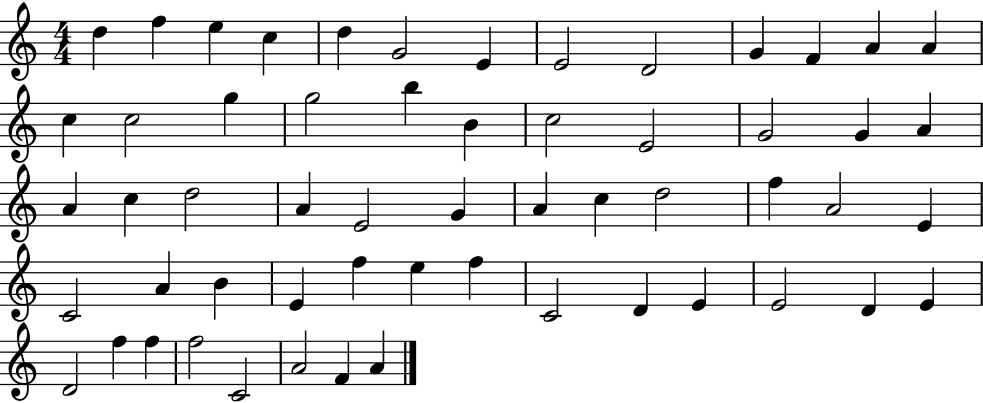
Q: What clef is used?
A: treble